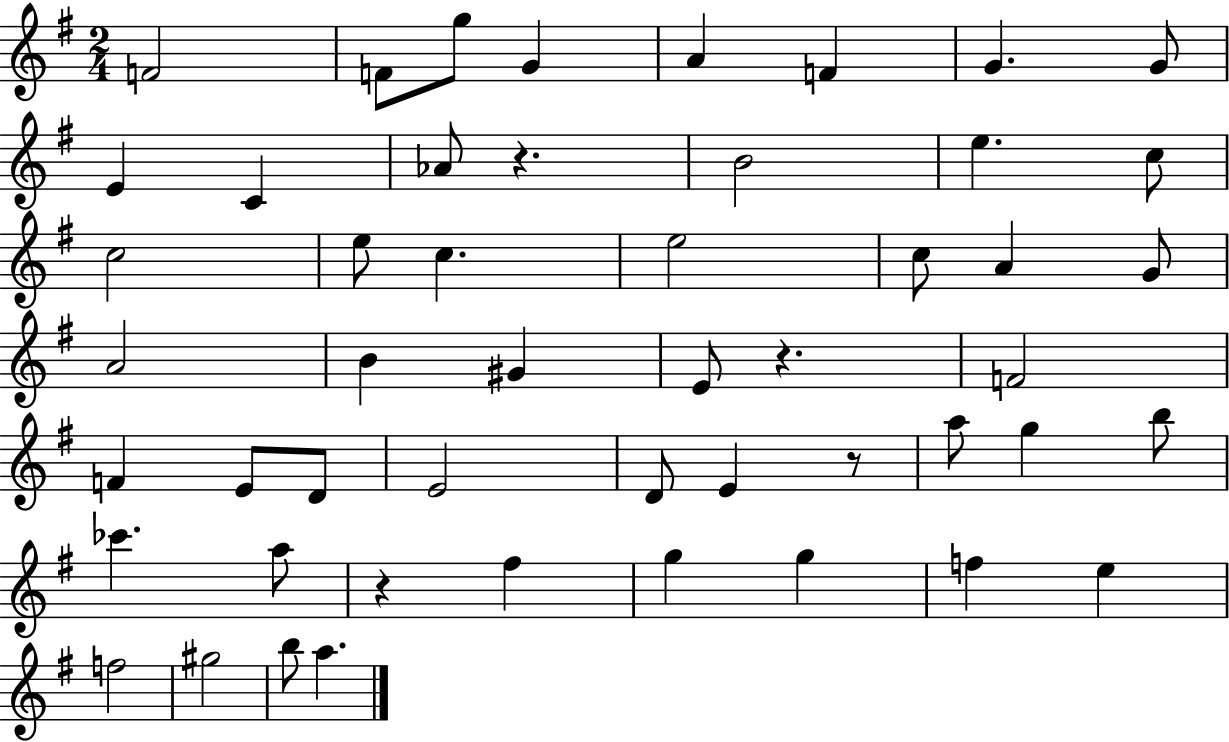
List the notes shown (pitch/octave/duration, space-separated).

F4/h F4/e G5/e G4/q A4/q F4/q G4/q. G4/e E4/q C4/q Ab4/e R/q. B4/h E5/q. C5/e C5/h E5/e C5/q. E5/h C5/e A4/q G4/e A4/h B4/q G#4/q E4/e R/q. F4/h F4/q E4/e D4/e E4/h D4/e E4/q R/e A5/e G5/q B5/e Cb6/q. A5/e R/q F#5/q G5/q G5/q F5/q E5/q F5/h G#5/h B5/e A5/q.